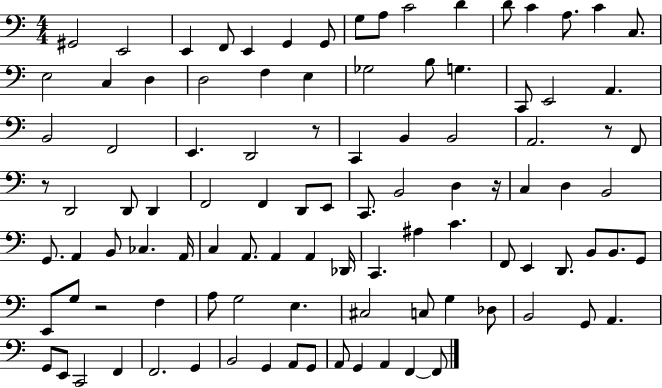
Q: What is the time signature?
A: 4/4